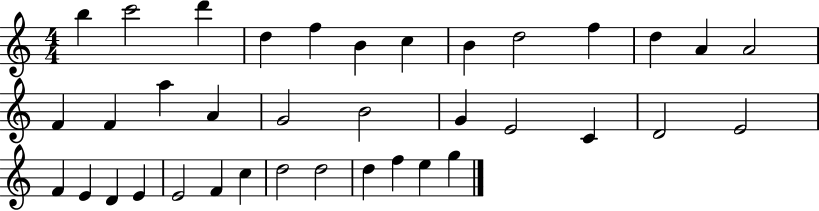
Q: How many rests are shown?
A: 0